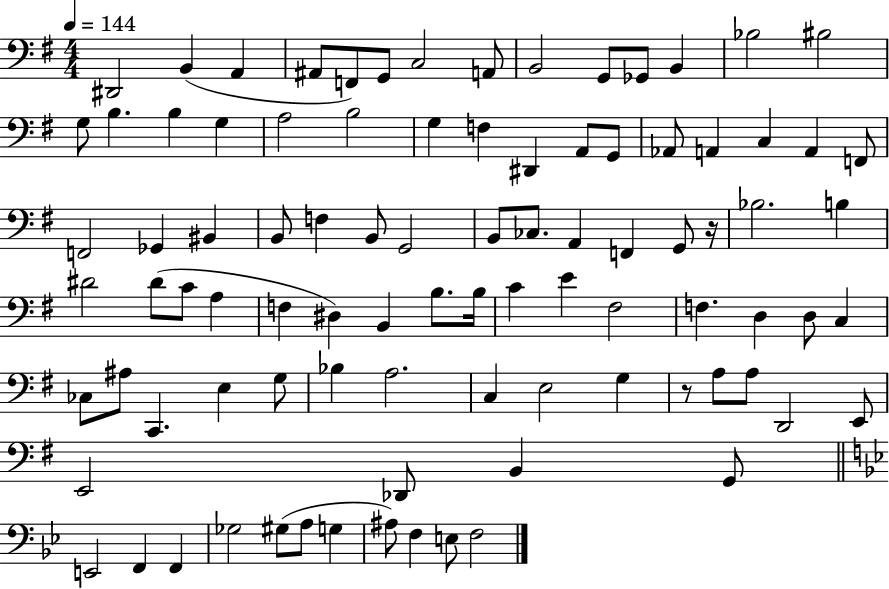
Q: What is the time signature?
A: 4/4